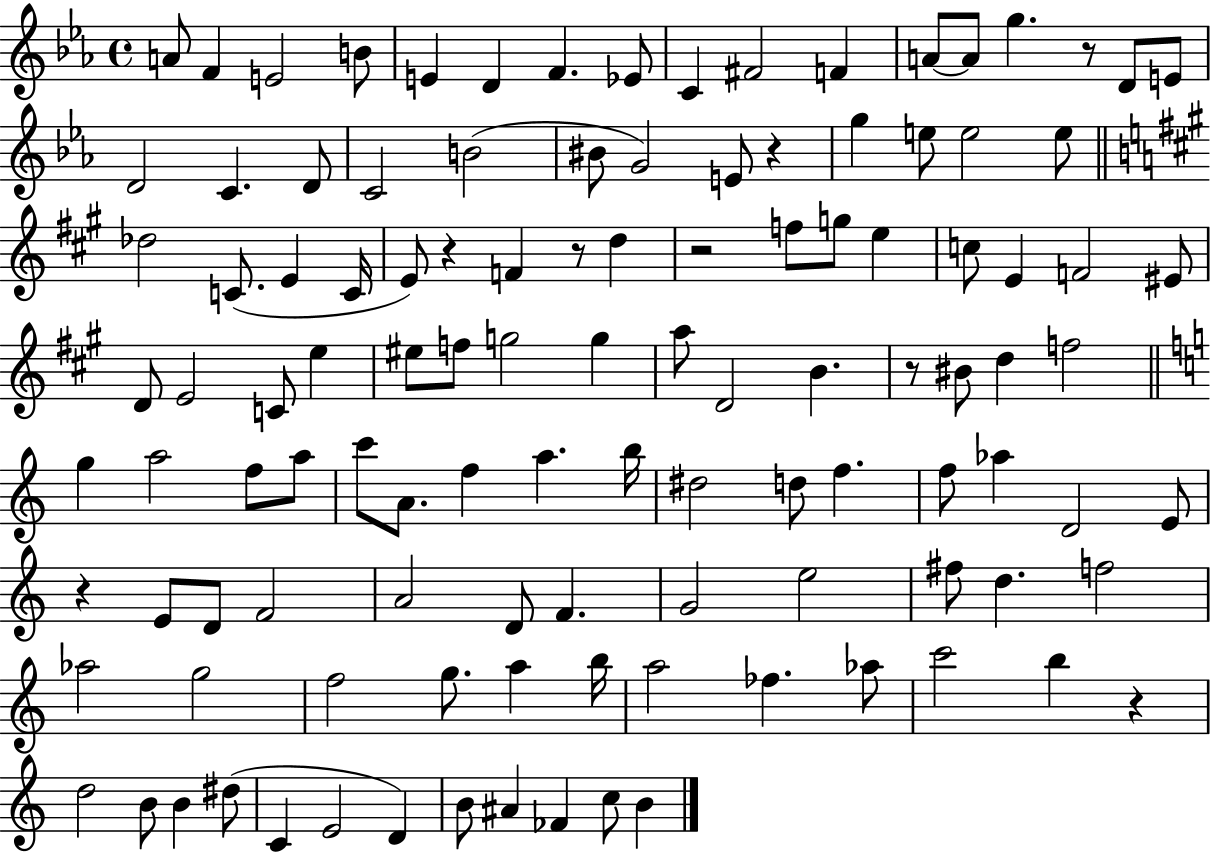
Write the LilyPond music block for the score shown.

{
  \clef treble
  \time 4/4
  \defaultTimeSignature
  \key ees \major
  a'8 f'4 e'2 b'8 | e'4 d'4 f'4. ees'8 | c'4 fis'2 f'4 | a'8~ a'8 g''4. r8 d'8 e'8 | \break d'2 c'4. d'8 | c'2 b'2( | bis'8 g'2) e'8 r4 | g''4 e''8 e''2 e''8 | \break \bar "||" \break \key a \major des''2 c'8.( e'4 c'16 | e'8) r4 f'4 r8 d''4 | r2 f''8 g''8 e''4 | c''8 e'4 f'2 eis'8 | \break d'8 e'2 c'8 e''4 | eis''8 f''8 g''2 g''4 | a''8 d'2 b'4. | r8 bis'8 d''4 f''2 | \break \bar "||" \break \key c \major g''4 a''2 f''8 a''8 | c'''8 a'8. f''4 a''4. b''16 | dis''2 d''8 f''4. | f''8 aes''4 d'2 e'8 | \break r4 e'8 d'8 f'2 | a'2 d'8 f'4. | g'2 e''2 | fis''8 d''4. f''2 | \break aes''2 g''2 | f''2 g''8. a''4 b''16 | a''2 fes''4. aes''8 | c'''2 b''4 r4 | \break d''2 b'8 b'4 dis''8( | c'4 e'2 d'4) | b'8 ais'4 fes'4 c''8 b'4 | \bar "|."
}